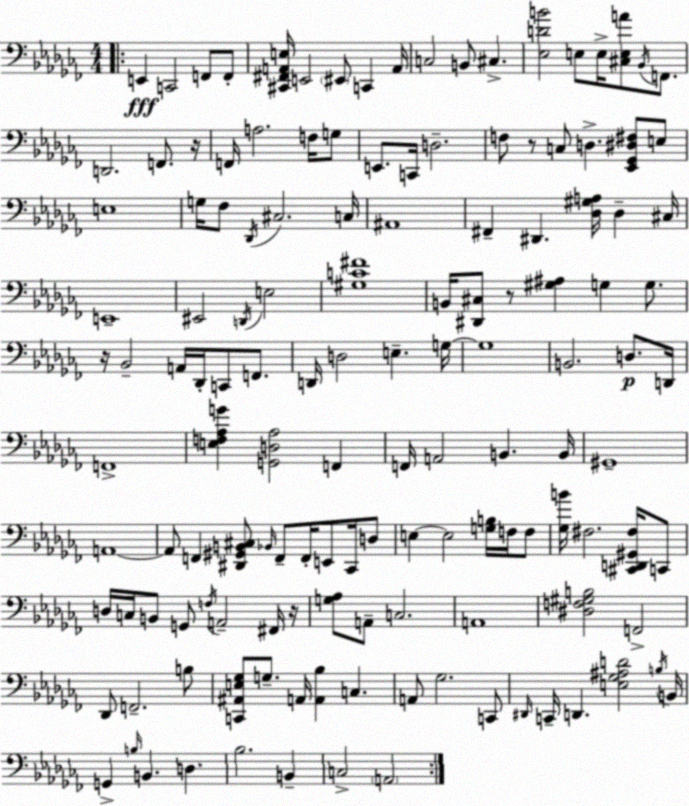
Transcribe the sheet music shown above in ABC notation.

X:1
T:
M:4/4
L:1/8
K:Abm clef=bass
|: !fff!=E,,2 =C,,4 =F,, .=F,, | [^C,,^F,,=A,,=E,]/2 =E,,4 ^E,, =C,,2 =A,,/2 | =C,4 =B,, !accent!^C,3 | [E,=D=B]4 =E, !accent!=E,/2 [^C,=E,=A] {/_B,,/2} =F,,3/2 |
=D,,6 =F,,3/2 z/2 | =F,,/2 =A,6 =F,/2 =G, | =E,,3/2 =C,,/2 !tenuto!=D,6 | =F, z =C, !accent!=D,3 [E,,G,,^D,^F,] =E, |
=E,8 | =G,/2 F, {/D,,/2} ^C,6 =C,/2 | ^A,,8 | !tenuto!^F,,2 ^D,,3 [_D,^G,=A,]/2 !tenuto!_D,2 ^C,/2 |
!tenuto!=E,,8 | ^E,,4 {/=D,,/2} =E,4 | [^G,=C^F]8 | =B,,/2 [^D,,^C,] z [^G,^A,]2 =G,2 =G,3/2 |
z/2 !tenuto!B,,4 =A,,/2 .D,,/2 =C,, =F,,3/2 | =D,,/2 =D,4 !tenuto!=E,3 =G,/2- | =G,8 | =B,,6 !p!=D,3/2 =D,,/2 |
!accent!=F,,8 | [=E,=F,A,=G]2 [=G,,=D,A,]4 =F,,2 | =F,,/2 =A,,4 =B,,3 =B,,/2 | !tenuto!^G,,8 |
=A,,8- | =A,, =F,,2 [^D,,^G,,=B,,^C,] {_B,,/2} !tenuto!=F,, .=F,,/2 =E,, _C,,/2 =D, | =E,2- =E,4 [=G,=B,]/2 =F,/2 =F, | [G,=B]/2 ^F,6 [^C,,=D,,^G,,^F,]/2 =C,, |
=D,/2 =C,/2 =B,, =G,, {/=F,/2} !tenuto!=A,,4 ^F,,/2 z/2 | [=G,A,] !tenuto!=A,, =C,6 | =A,,8 | [^D,=F,^G,=B,]4 !accent!=F,,4 |
D,, !tenuto!=F,,6 =B, | [=C,,^A,,=E,G,] !tenuto!=G,3/2 =A,,/2 [=A,,B,]2 =C,3 | =A,, G,6 =C,, | {^D,,/2} !tenuto!=C,,/2 =D,,3 [=E,G,^A,=D]4 {/=B,/2} =B,,/2 |
!accent!=G,,2 {=B,/2} =B,,3 =D,3 | B,6 !tenuto!=B,,2 | !accent!=C,4 =A,,4 :|